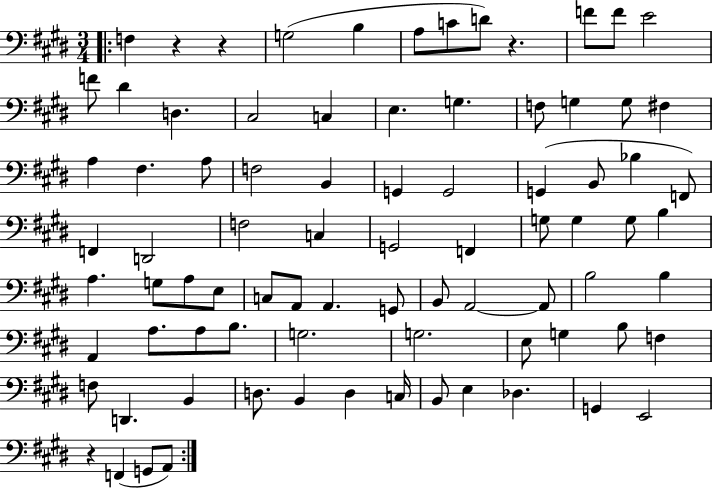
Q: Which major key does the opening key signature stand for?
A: E major